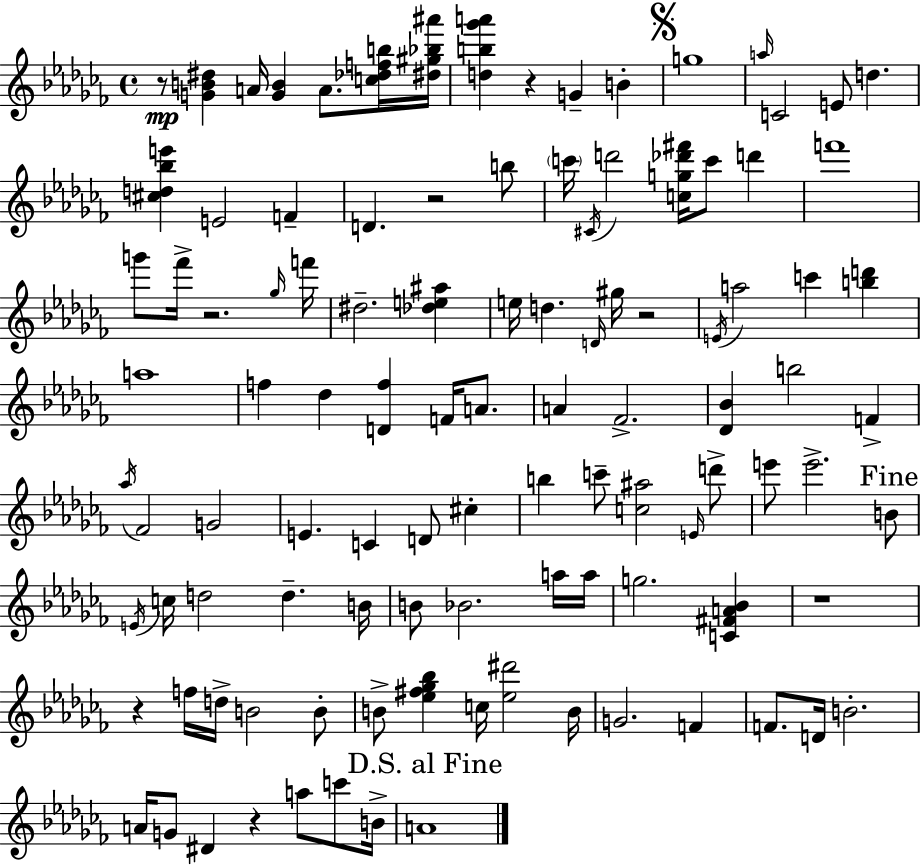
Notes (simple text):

R/e [G4,B4,D#5]/q A4/s [G4,B4]/q A4/e. [C5,Db5,F5,B5]/s [D#5,G#5,Bb5,A#6]/s [D5,B5,Gb6,A6]/q R/q G4/q B4/q G5/w {A5/s} C4/h E4/e D5/q. [C#5,D5,Bb5,E6]/q E4/h F4/q D4/q. R/h B5/e C6/s {C#4/s} D6/h [C5,G5,Db6,F#6]/s C6/e D6/q F6/w G6/e Fb6/s R/h. {Gb5/s} F6/s D#5/h. [Db5,E5,A#5]/q E5/s D5/q. {D4/s} G#5/s R/h {E4/s} A5/h C6/q [B5,D6]/q A5/w F5/q Db5/q [D4,F5]/q F4/s A4/e. A4/q Fb4/h. [Db4,Bb4]/q B5/h F4/q {Ab5/s} Fb4/h G4/h E4/q. C4/q D4/e C#5/q B5/q C6/e [C5,A#5]/h {E4/s} D6/e E6/e E6/h. B4/e {E4/s} C5/s D5/h D5/q. B4/s B4/e Bb4/h. A5/s A5/s G5/h. [C4,F#4,A4,Bb4]/q R/w R/q F5/s D5/s B4/h B4/e B4/e [Eb5,F#5,Gb5,Bb5]/q C5/s [Eb5,D#6]/h B4/s G4/h. F4/q F4/e. D4/s B4/h. A4/s G4/e D#4/q R/q A5/e C6/e B4/s A4/w